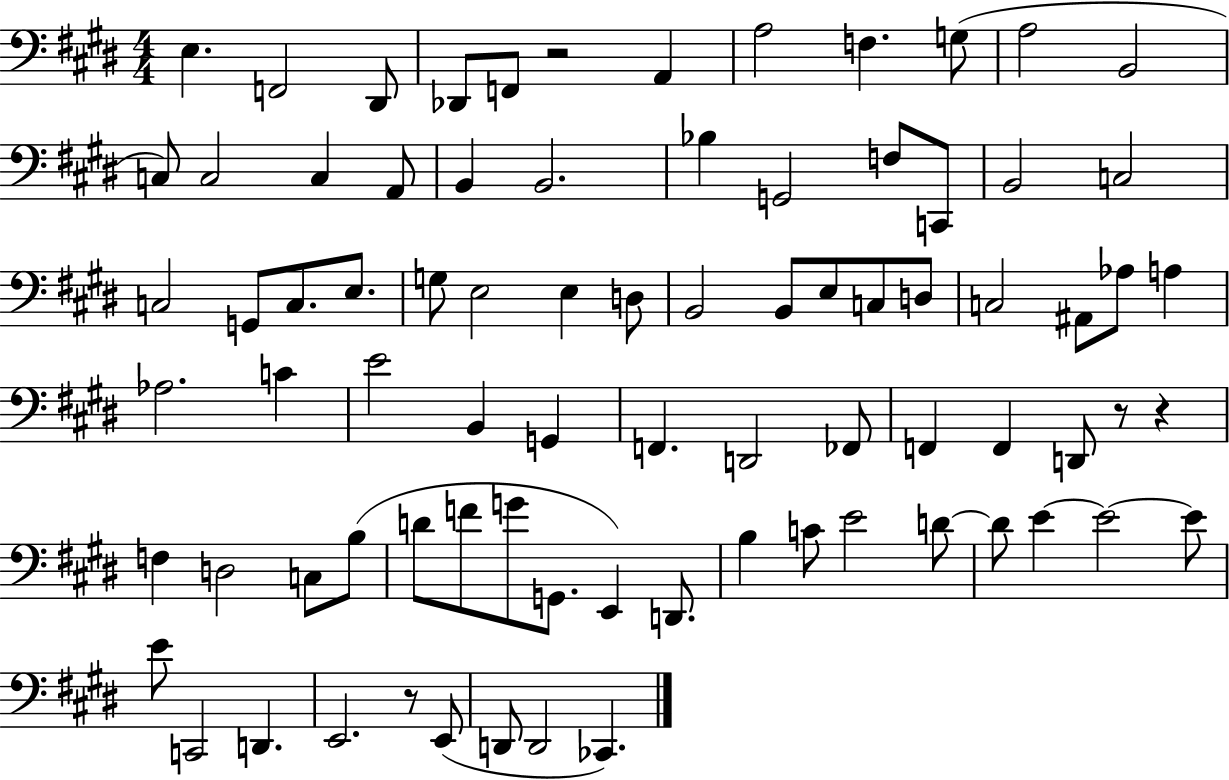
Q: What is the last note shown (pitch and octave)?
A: Cb2